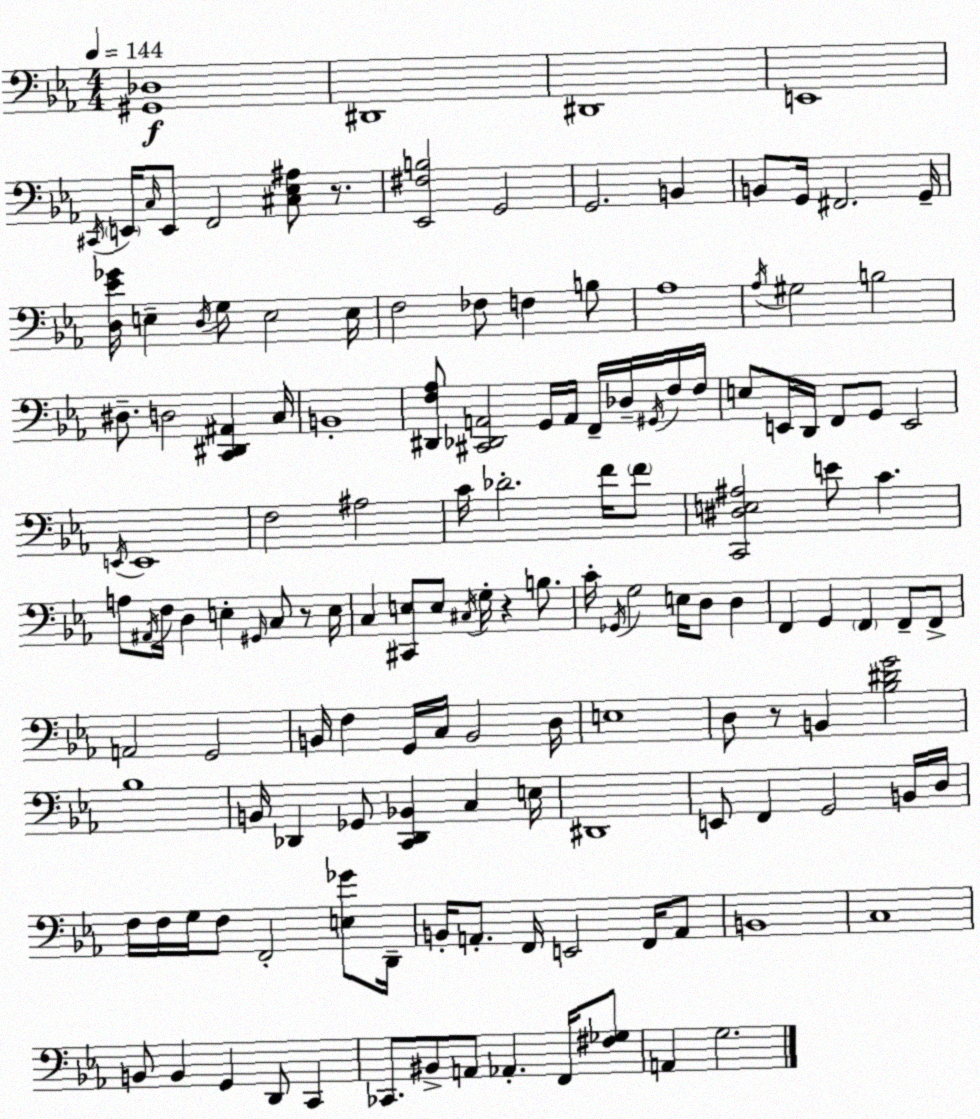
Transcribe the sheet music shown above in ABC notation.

X:1
T:
M:4/4
L:1/8
Q:1/4=144
K:Cm clef=bass
!f![^G,,_D,]8 | ^D,,8 | ^D,,8 | =E,,8 |
{/^C,,/2} =E,,/2 {=C,/2} =E,, F,,4 [^C,_E,^A,] z3/2 | [E,,^F,=B,]4 G,,4 | G,,6 =B,,2 | =B,, G,,/2 ^F,,6 !tenuto!G,,/2 |
[D,E_G]/2 !tenuto!=E,2 {/D,/2} =G, =E,4 =E,/2 | F,4 _F, =F,2 =B, | A,8 | {/A,/2} ^G,4 =B,4 |
!tenuto!^D,3/2 =D,4 [C,,^D,,^A,,]2 C,/2 | .=B,,8 | [^D,,F,A,] [^C,,_D,,=A,,]4 G,,/2 =A,,/2 !tenuto!F,,/2 !tenuto!_D,/2 {/^G,,/2} F,/2 F,/2 | =E, =E,,/2 D,,/2 F,, G,, =E,,4 |
{/=E,,/2} =E,,8 | F,4 ^A,4 | C/2 ._D6 F/2 F | [C,,^D,=E,^A,]4 =E C3 |
=A, {/^A,,/2} F,/2 D,2 .=E,2 {^G,,/2} C, z =E,/2 | C,2 [^C,,=E,] =E, {/^C,/2} .G,/2 z2 =B,3/2 | .C/2 {/_G,,/2} =G,4 =E,/2 D, D,2 | F,,2 G,,2 F,,2 !tenuto!F,, !accent!F,, |
=A,,4 G,,4 | =B,,/2 F,2 G,,/2 C,/2 =B,,4 D,/2 | =E,8 | D, z =B,,2 [_B,^DG]4 |
B,8 | =B,,/2 _D,,2 _G,, [C,,_D,,_B,,]2 C,2 =E,/2 | ^D,,8 | =E,, F,,2 G,,4 =B,,/2 D,/2 |
F,/2 F,/2 G,/2 F, .F,,4 [=E,_G] !tenuto!D,,/2 | .=B,,/2 .=A,,3/2 F,,/2 =E,,4 F,,/2 =A,, | =B,,8 | C,8 |
=B,, =B,,2 G,,2 D,, C,,2 | _C,,3/2 !accent!^B,, =A,, ._A,,3 F,,/2 [^F,_G,] | =A,,2 G,6 |]